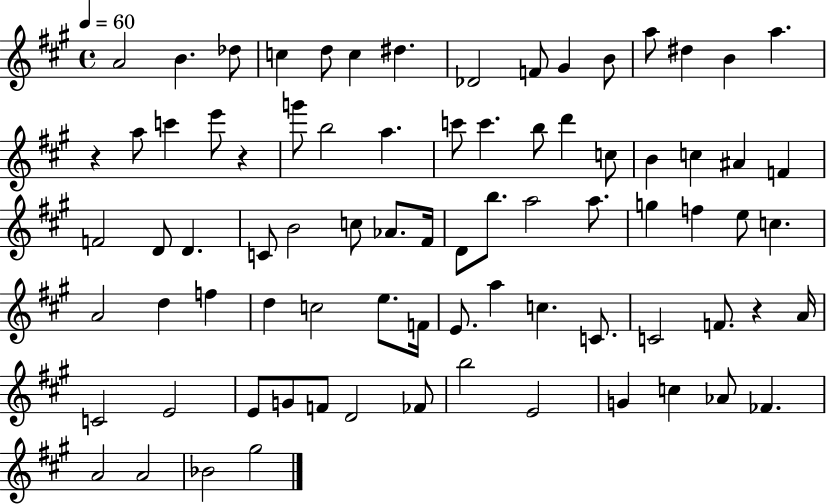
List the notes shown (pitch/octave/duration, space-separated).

A4/h B4/q. Db5/e C5/q D5/e C5/q D#5/q. Db4/h F4/e G#4/q B4/e A5/e D#5/q B4/q A5/q. R/q A5/e C6/q E6/e R/q G6/e B5/h A5/q. C6/e C6/q. B5/e D6/q C5/e B4/q C5/q A#4/q F4/q F4/h D4/e D4/q. C4/e B4/h C5/e Ab4/e. F#4/s D4/e B5/e. A5/h A5/e. G5/q F5/q E5/e C5/q. A4/h D5/q F5/q D5/q C5/h E5/e. F4/s E4/e. A5/q C5/q. C4/e. C4/h F4/e. R/q A4/s C4/h E4/h E4/e G4/e F4/e D4/h Fb4/e B5/h E4/h G4/q C5/q Ab4/e Fb4/q. A4/h A4/h Bb4/h G#5/h